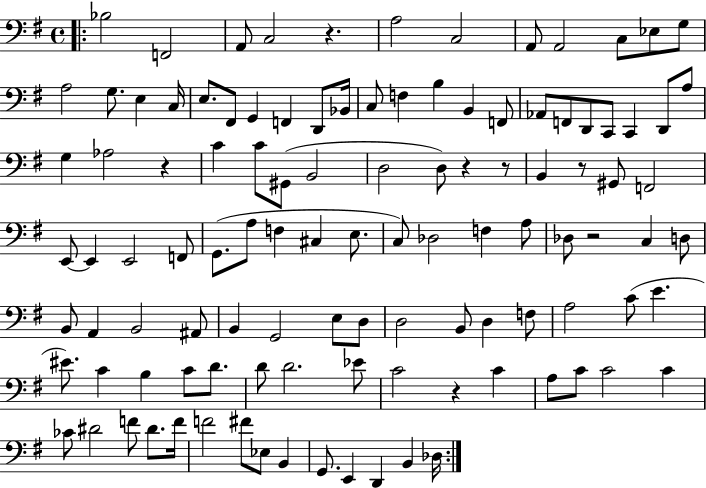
Bb3/h F2/h A2/e C3/h R/q. A3/h C3/h A2/e A2/h C3/e Eb3/e G3/e A3/h G3/e. E3/q C3/s E3/e. F#2/e G2/q F2/q D2/e Bb2/s C3/e F3/q B3/q B2/q F2/e Ab2/e F2/e D2/e C2/e C2/q D2/e A3/e G3/q Ab3/h R/q C4/q C4/e G#2/e B2/h D3/h D3/e R/q R/e B2/q R/e G#2/e F2/h E2/e E2/q E2/h F2/e G2/e. A3/e F3/q C#3/q E3/e. C3/e Db3/h F3/q A3/e Db3/e R/h C3/q D3/e B2/e A2/q B2/h A#2/e B2/q G2/h E3/e D3/e D3/h B2/e D3/q F3/e A3/h C4/e E4/q. E#4/e. C4/q B3/q C4/e D4/e. D4/e D4/h. Eb4/e C4/h R/q C4/q A3/e C4/e C4/h C4/q Cb4/e D#4/h F4/e D#4/e. F4/s F4/h F#4/e Eb3/e B2/q G2/e. E2/q D2/q B2/q Db3/s